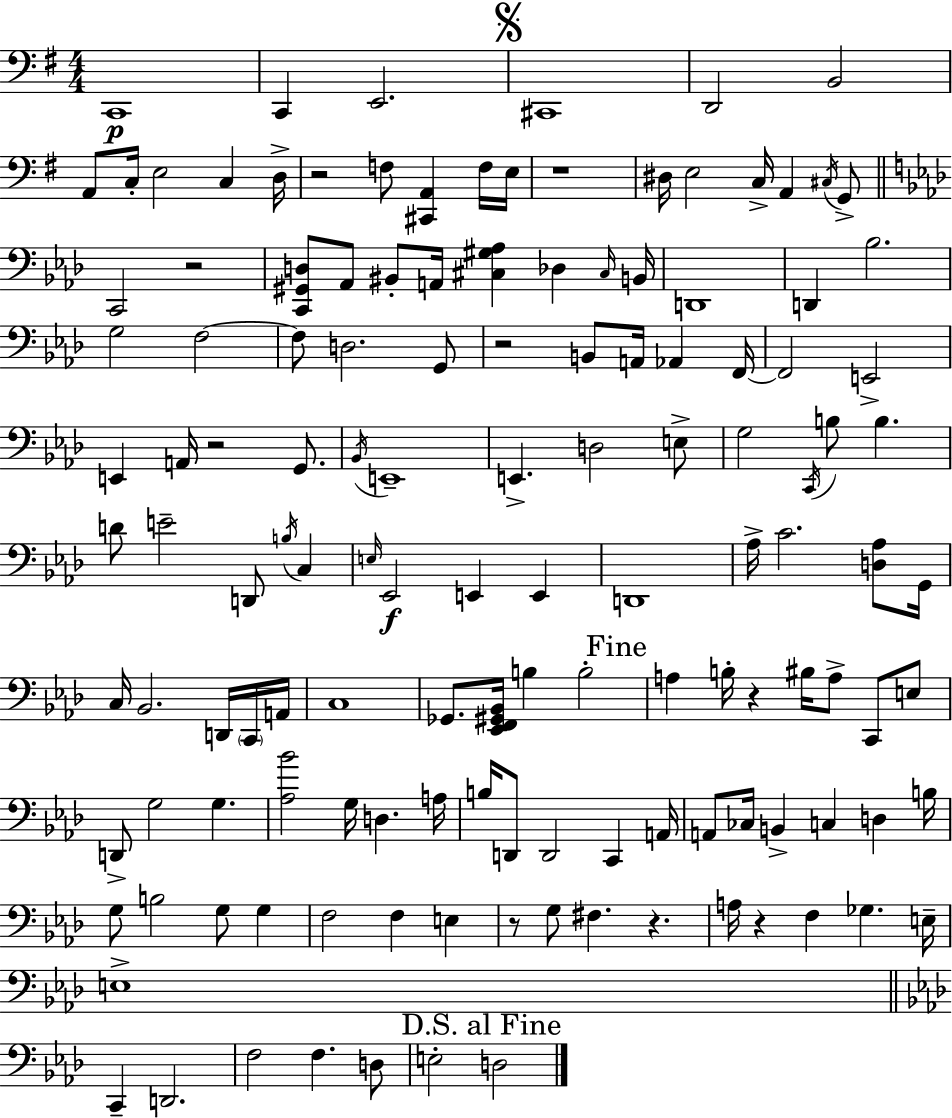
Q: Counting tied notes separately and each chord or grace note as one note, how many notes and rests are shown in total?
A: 134